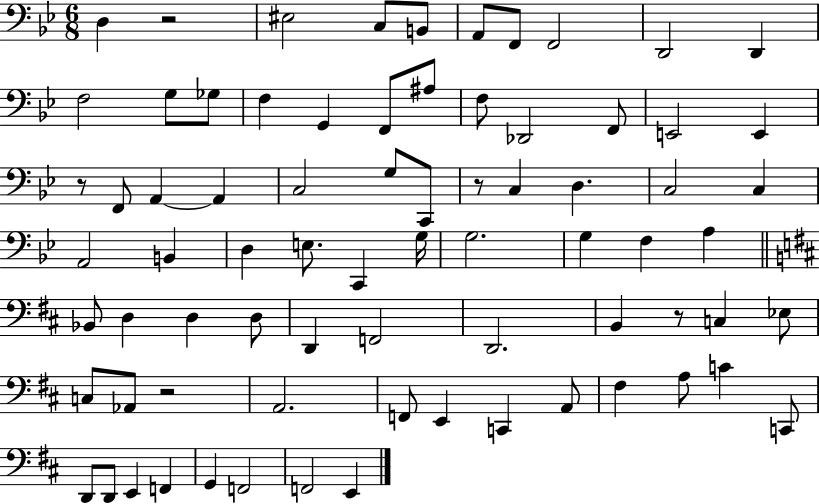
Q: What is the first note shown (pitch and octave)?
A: D3